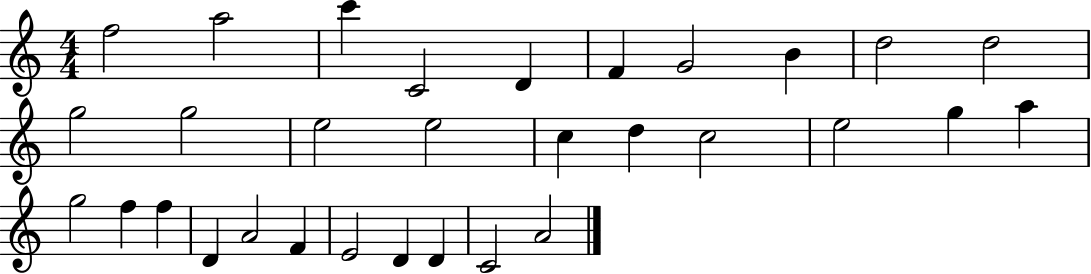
{
  \clef treble
  \numericTimeSignature
  \time 4/4
  \key c \major
  f''2 a''2 | c'''4 c'2 d'4 | f'4 g'2 b'4 | d''2 d''2 | \break g''2 g''2 | e''2 e''2 | c''4 d''4 c''2 | e''2 g''4 a''4 | \break g''2 f''4 f''4 | d'4 a'2 f'4 | e'2 d'4 d'4 | c'2 a'2 | \break \bar "|."
}